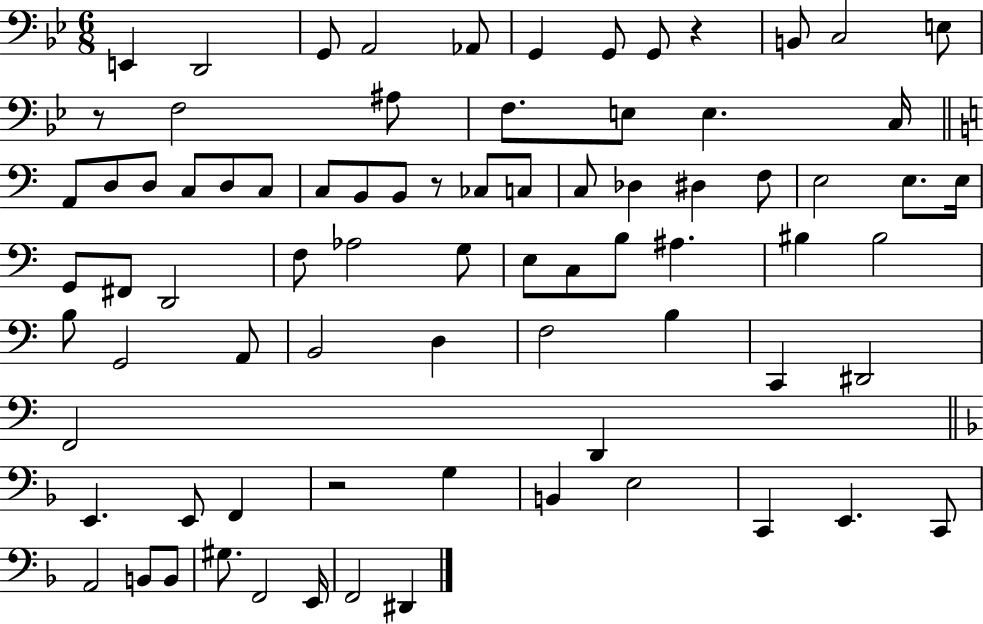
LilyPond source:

{
  \clef bass
  \numericTimeSignature
  \time 6/8
  \key bes \major
  e,4 d,2 | g,8 a,2 aes,8 | g,4 g,8 g,8 r4 | b,8 c2 e8 | \break r8 f2 ais8 | f8. e8 e4. c16 | \bar "||" \break \key a \minor a,8 d8 d8 c8 d8 c8 | c8 b,8 b,8 r8 ces8 c8 | c8 des4 dis4 f8 | e2 e8. e16 | \break g,8 fis,8 d,2 | f8 aes2 g8 | e8 c8 b8 ais4. | bis4 bis2 | \break b8 g,2 a,8 | b,2 d4 | f2 b4 | c,4 dis,2 | \break f,2 d,4 | \bar "||" \break \key d \minor e,4. e,8 f,4 | r2 g4 | b,4 e2 | c,4 e,4. c,8 | \break a,2 b,8 b,8 | gis8. f,2 e,16 | f,2 dis,4 | \bar "|."
}